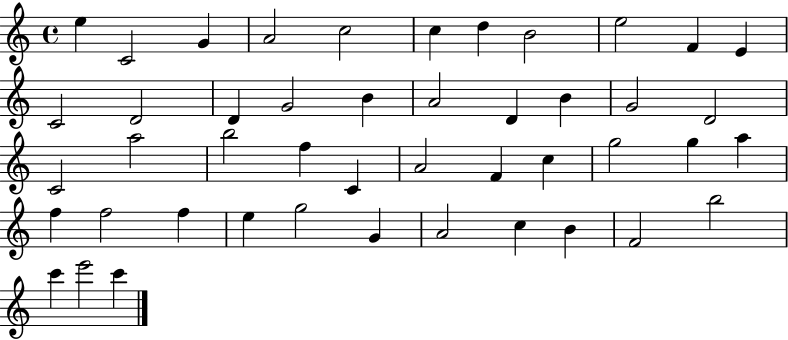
{
  \clef treble
  \time 4/4
  \defaultTimeSignature
  \key c \major
  e''4 c'2 g'4 | a'2 c''2 | c''4 d''4 b'2 | e''2 f'4 e'4 | \break c'2 d'2 | d'4 g'2 b'4 | a'2 d'4 b'4 | g'2 d'2 | \break c'2 a''2 | b''2 f''4 c'4 | a'2 f'4 c''4 | g''2 g''4 a''4 | \break f''4 f''2 f''4 | e''4 g''2 g'4 | a'2 c''4 b'4 | f'2 b''2 | \break c'''4 e'''2 c'''4 | \bar "|."
}